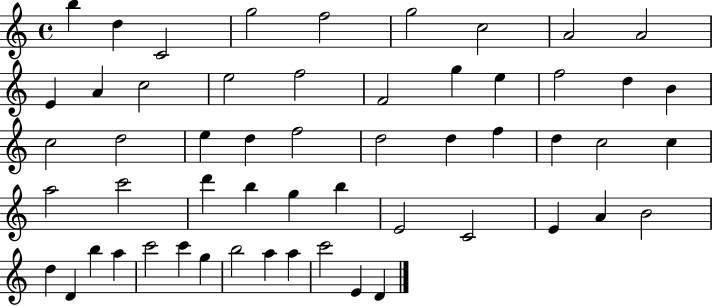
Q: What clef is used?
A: treble